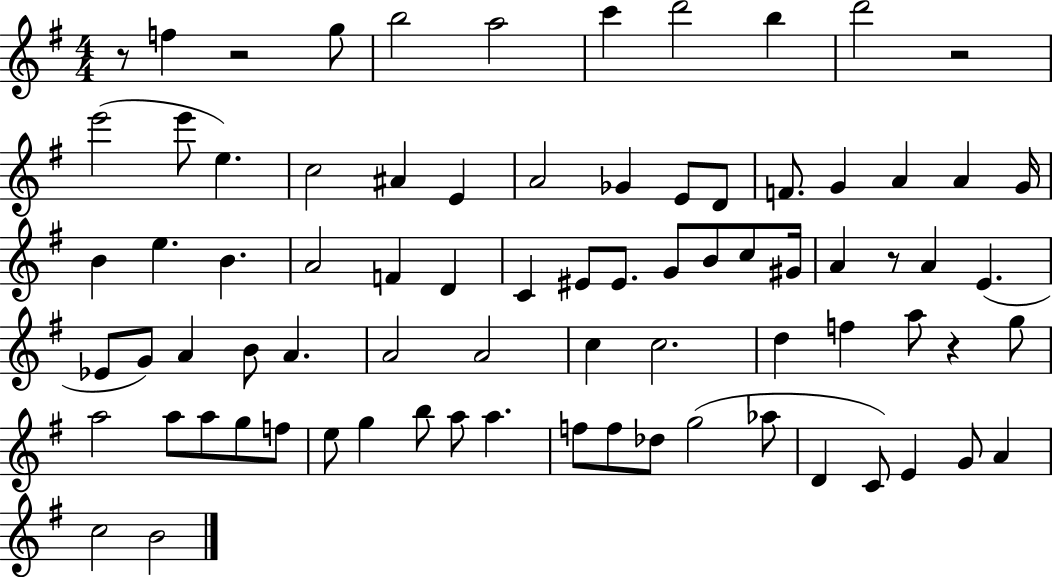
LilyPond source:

{
  \clef treble
  \numericTimeSignature
  \time 4/4
  \key g \major
  r8 f''4 r2 g''8 | b''2 a''2 | c'''4 d'''2 b''4 | d'''2 r2 | \break e'''2( e'''8 e''4.) | c''2 ais'4 e'4 | a'2 ges'4 e'8 d'8 | f'8. g'4 a'4 a'4 g'16 | \break b'4 e''4. b'4. | a'2 f'4 d'4 | c'4 eis'8 eis'8. g'8 b'8 c''8 gis'16 | a'4 r8 a'4 e'4.( | \break ees'8 g'8) a'4 b'8 a'4. | a'2 a'2 | c''4 c''2. | d''4 f''4 a''8 r4 g''8 | \break a''2 a''8 a''8 g''8 f''8 | e''8 g''4 b''8 a''8 a''4. | f''8 f''8 des''8 g''2( aes''8 | d'4 c'8) e'4 g'8 a'4 | \break c''2 b'2 | \bar "|."
}